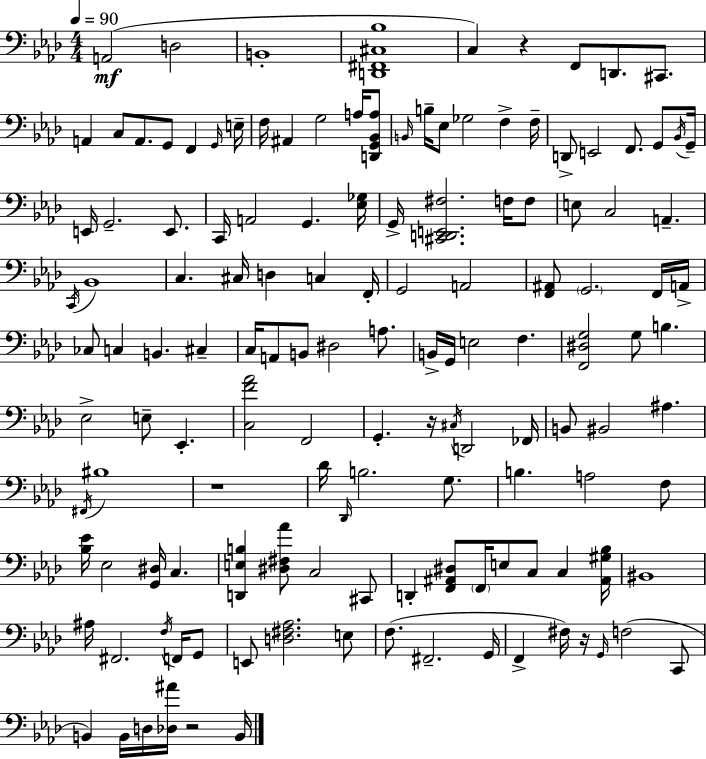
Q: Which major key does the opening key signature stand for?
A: Ab major